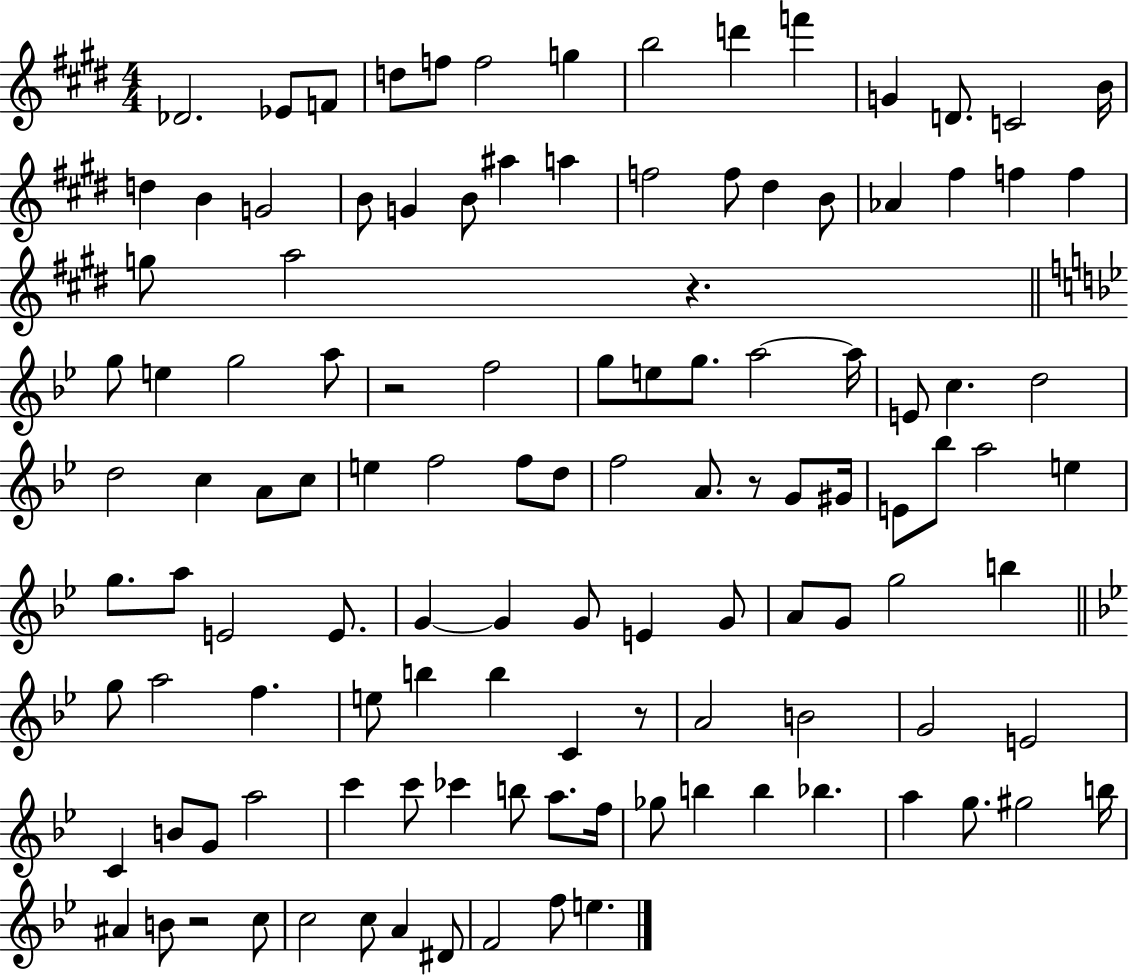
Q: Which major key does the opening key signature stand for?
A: E major